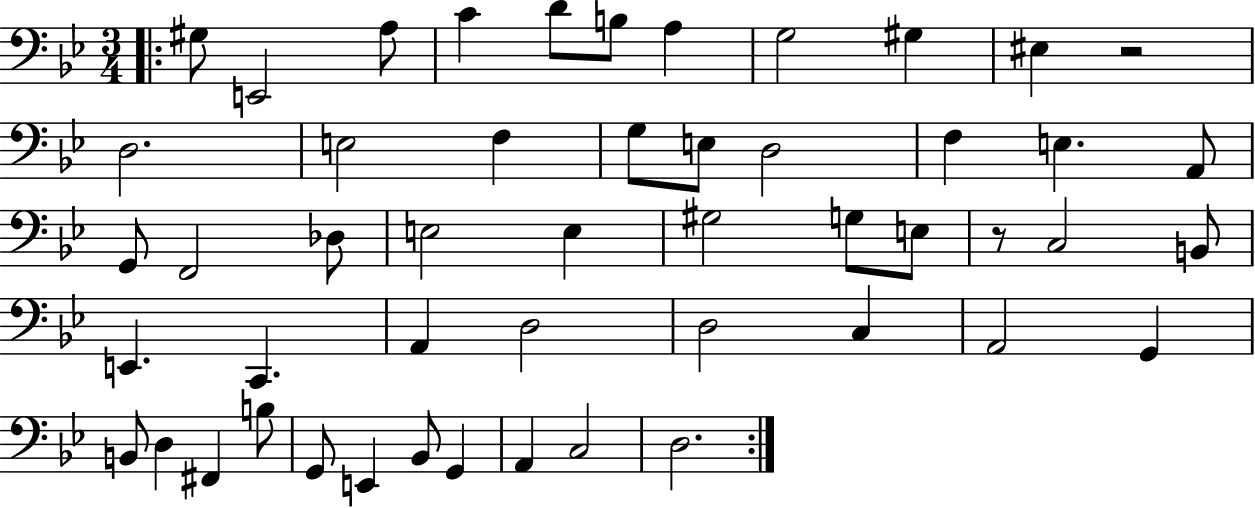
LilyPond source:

{
  \clef bass
  \numericTimeSignature
  \time 3/4
  \key bes \major
  \repeat volta 2 { \bar ".|:" gis8 e,2 a8 | c'4 d'8 b8 a4 | g2 gis4 | eis4 r2 | \break d2. | e2 f4 | g8 e8 d2 | f4 e4. a,8 | \break g,8 f,2 des8 | e2 e4 | gis2 g8 e8 | r8 c2 b,8 | \break e,4. c,4. | a,4 d2 | d2 c4 | a,2 g,4 | \break b,8 d4 fis,4 b8 | g,8 e,4 bes,8 g,4 | a,4 c2 | d2. | \break }
}